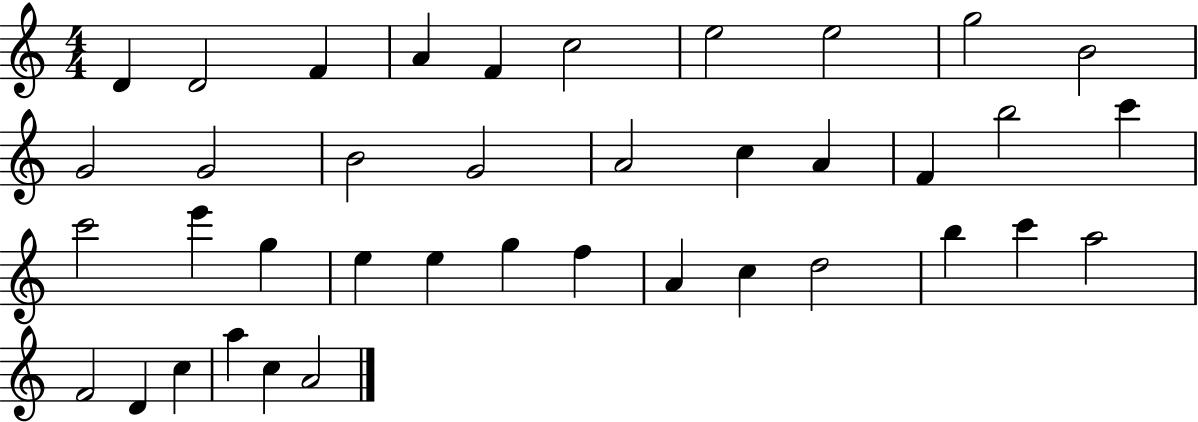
X:1
T:
M:4/4
L:1/8
K:C
D2 D4 F2 | A2 F2 c4 | e4 e4 | g4 B4 |
G4 G4 | B4 G4 | A4 c2 A2 | F2 b4 c'2 |
c'4 e'2 g2 | e2 e2 g2 f2 | A2 c2 d4 | b2 c'2 a4 |
F4 D2 c2 | a2 c2 A4 |]